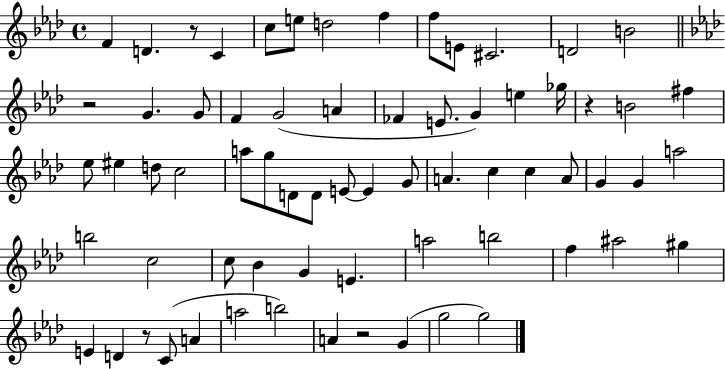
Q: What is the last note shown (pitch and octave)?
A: G5